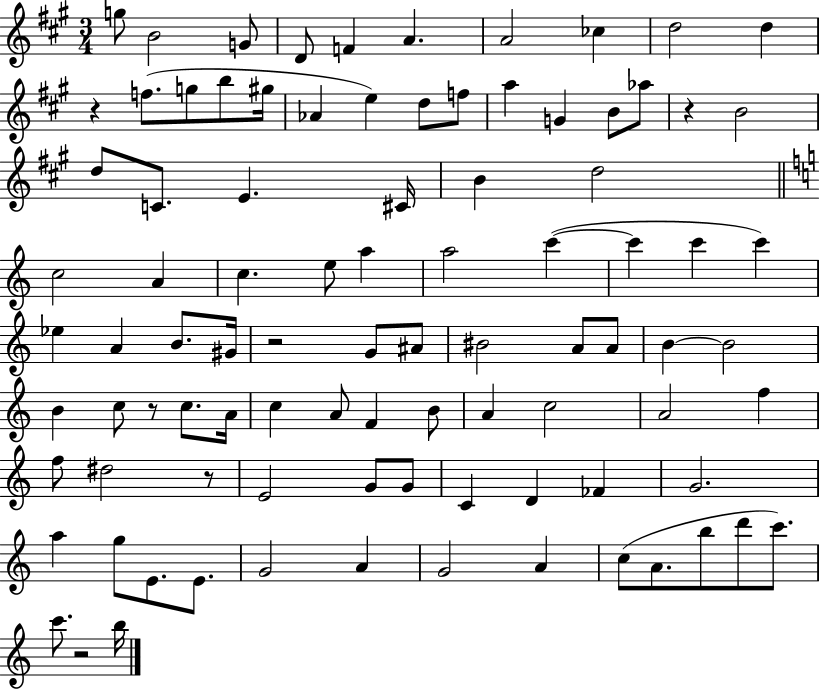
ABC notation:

X:1
T:
M:3/4
L:1/8
K:A
=g B4 =G | D =F2 A3 | A4 _c2 | d4 d2 |
z2 (=f3/2 =g b ^g/2 | _A2 e2) d =f | a2 =G2 B _a | z2 B4 |
d =C3/2 E3 ^C/2 | B2 d4 ||
K:C
c4 A2 | c3 e a2 | a4 (c'2- | c'2 c'2 c'2) |
_e2 A2 B3/2 ^G/2 | z4 G ^A | ^B4 A A | B2- B4 |
B2 c z c3/2 A/2 | c2 A F2 B | A2 c4 | A4 f2 |
f ^d4 z | E4 G G | C2 D2 _F2 | G6 |
a2 g E3/2 E3/2 | G4 A2 | G4 A2 | (c A3/2 b d' c'3/2) |
c'3/2 z4 b/2 |]